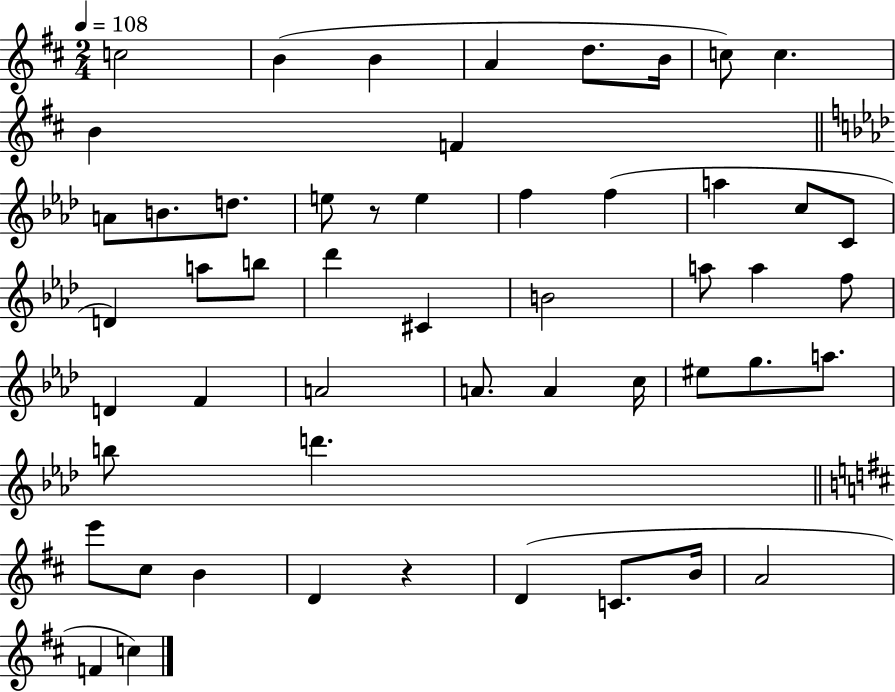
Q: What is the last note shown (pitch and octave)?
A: C5